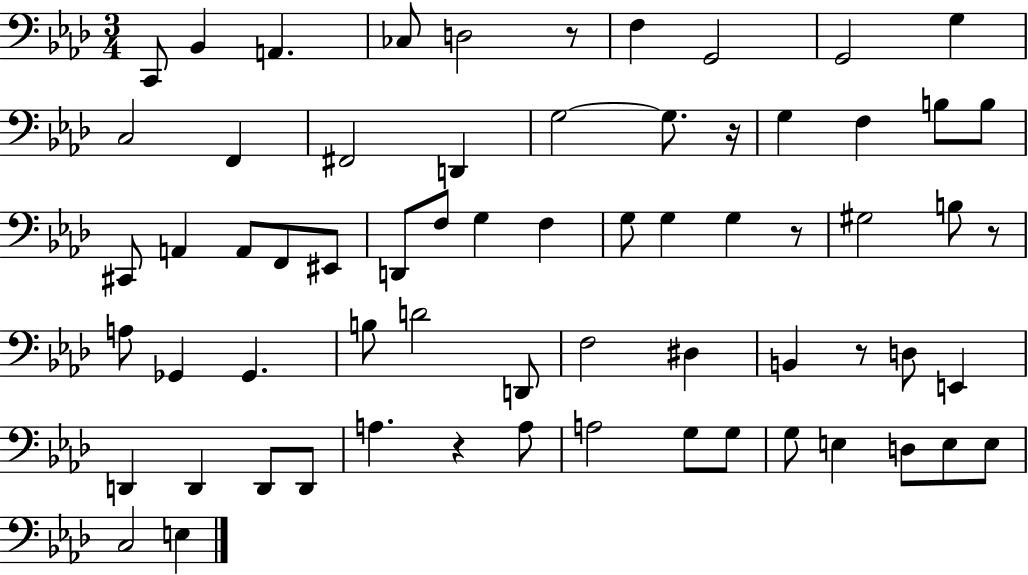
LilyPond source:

{
  \clef bass
  \numericTimeSignature
  \time 3/4
  \key aes \major
  c,8 bes,4 a,4. | ces8 d2 r8 | f4 g,2 | g,2 g4 | \break c2 f,4 | fis,2 d,4 | g2~ g8. r16 | g4 f4 b8 b8 | \break cis,8 a,4 a,8 f,8 eis,8 | d,8 f8 g4 f4 | g8 g4 g4 r8 | gis2 b8 r8 | \break a8 ges,4 ges,4. | b8 d'2 d,8 | f2 dis4 | b,4 r8 d8 e,4 | \break d,4 d,4 d,8 d,8 | a4. r4 a8 | a2 g8 g8 | g8 e4 d8 e8 e8 | \break c2 e4 | \bar "|."
}